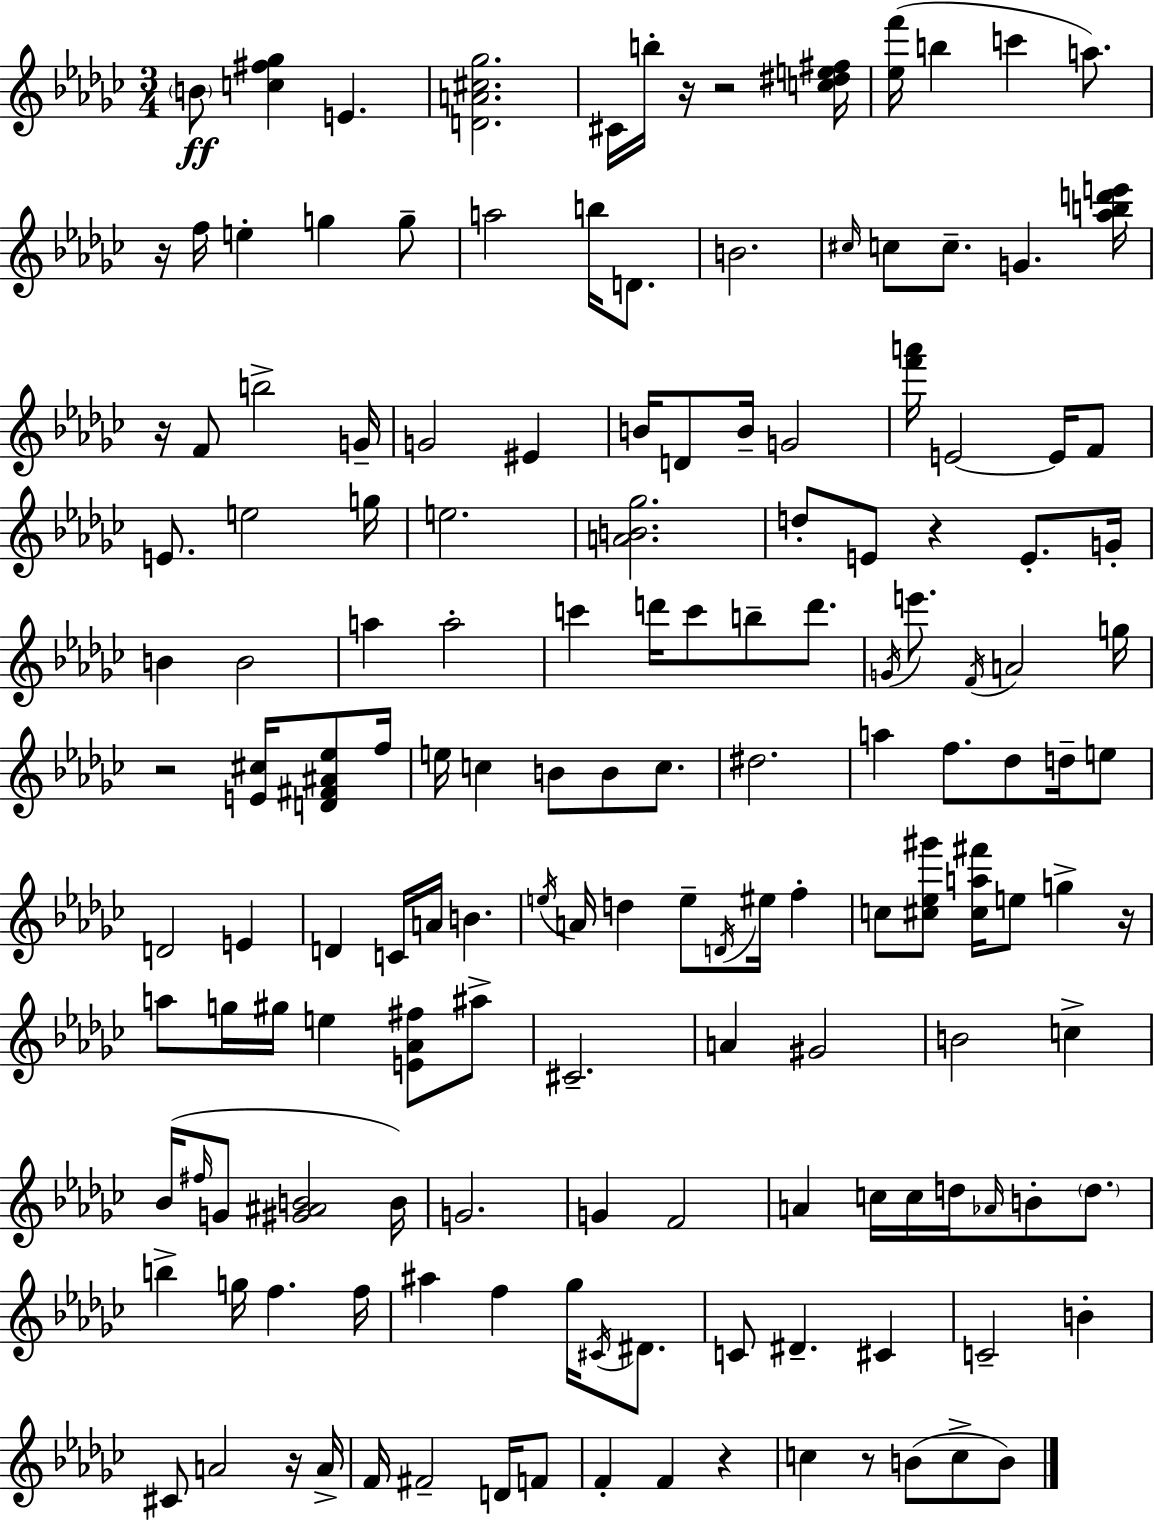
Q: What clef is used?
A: treble